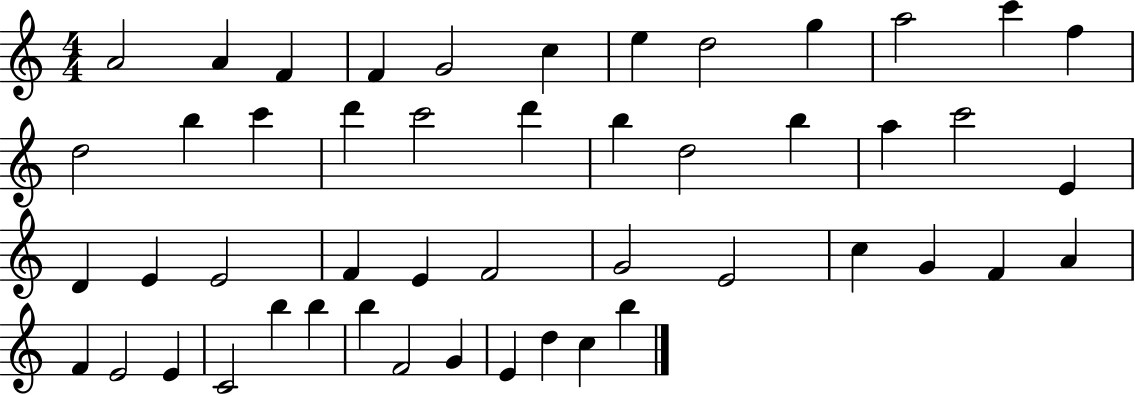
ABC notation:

X:1
T:
M:4/4
L:1/8
K:C
A4 A2 F2 | F2 G4 c2 | e2 d4 g2 | a4 c'2 f2 |
d4 b2 c'2 | d'2 c'4 d'2 | b2 d4 b2 | a2 c'4 E2 |
D2 E2 E4 | F2 E2 F4 | G4 E4 | c2 G2 F2 A2 |
F2 E4 E2 | C4 b2 b2 | b2 F4 G2 | E2 d2 c2 b2 |]